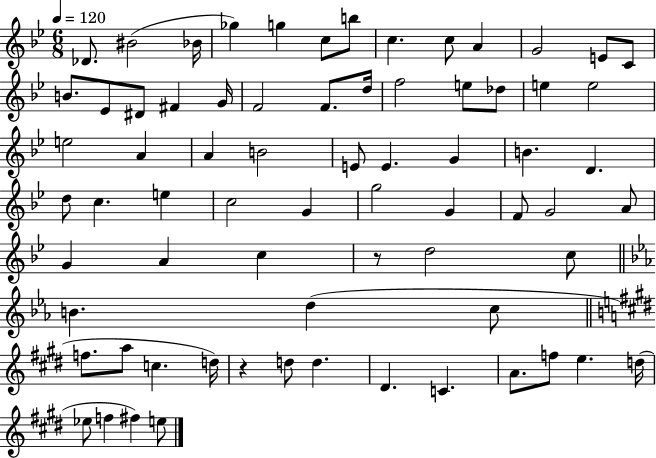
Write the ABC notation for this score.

X:1
T:
M:6/8
L:1/8
Q:1/4=120
K:Bb
_D3/2 (^B4 _B/2 | _g2) =g2 c =b | c3 c A2 | G4 =E C |
=B3/2 E ^D ^F2 G/2 | F4 F3/2 d/2 | f4 =e _d | =e2 =e4 |
=e4 A2 | A2 =B4 | =E =E3 G2 | =B3 D3 |
d c3 =e2 | c4 G2 | g4 G2 | F G4 A |
G2 A2 c2 | z d4 c ||
K:Eb
=B3 (d2 c ||
K:E
=f3/2 a =c3 =d/2) | z2 =d =d3 | D3 =C3 | A3/2 =f e3 (=d/2 |
_e =f2 ^f2) =e |]